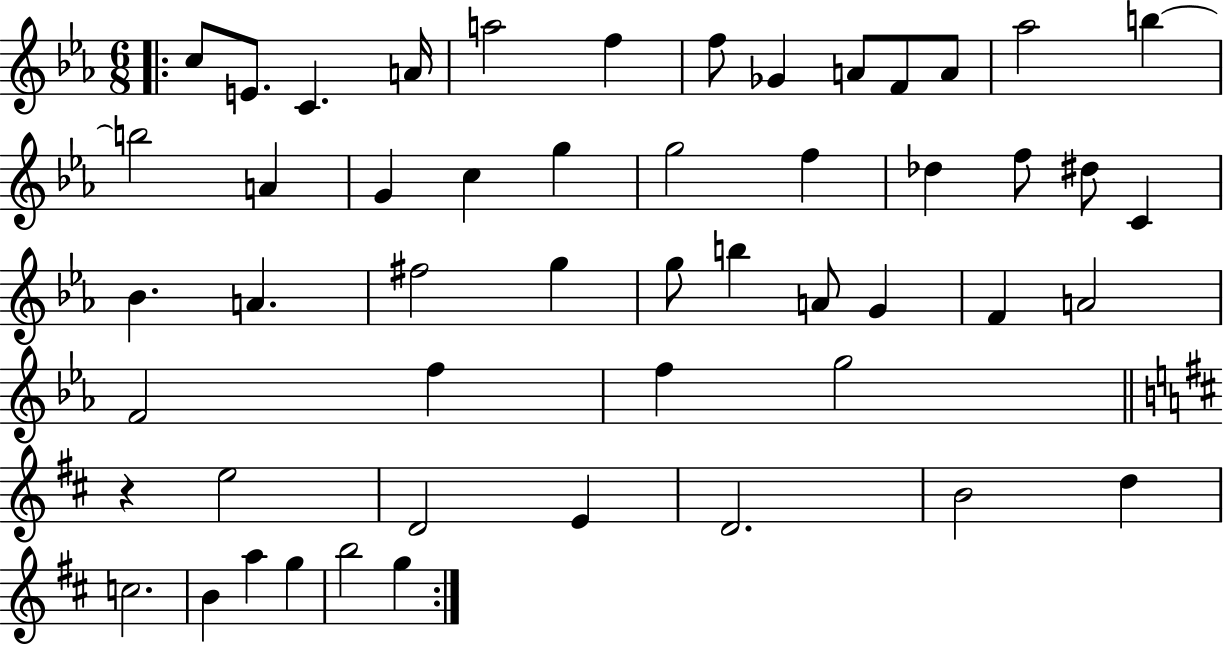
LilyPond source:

{
  \clef treble
  \numericTimeSignature
  \time 6/8
  \key ees \major
  \repeat volta 2 { \bar ".|:" c''8 e'8. c'4. a'16 | a''2 f''4 | f''8 ges'4 a'8 f'8 a'8 | aes''2 b''4~ | \break b''2 a'4 | g'4 c''4 g''4 | g''2 f''4 | des''4 f''8 dis''8 c'4 | \break bes'4. a'4. | fis''2 g''4 | g''8 b''4 a'8 g'4 | f'4 a'2 | \break f'2 f''4 | f''4 g''2 | \bar "||" \break \key d \major r4 e''2 | d'2 e'4 | d'2. | b'2 d''4 | \break c''2. | b'4 a''4 g''4 | b''2 g''4 | }
}